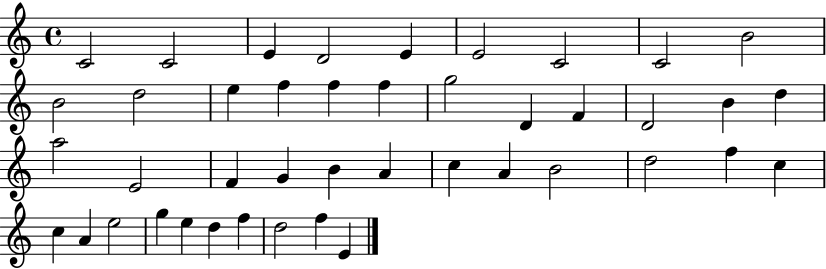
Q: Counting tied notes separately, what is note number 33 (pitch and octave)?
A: C5